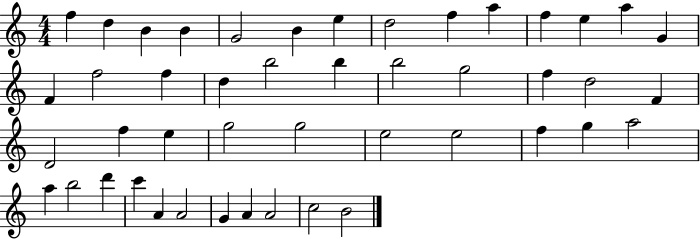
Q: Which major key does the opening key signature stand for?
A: C major